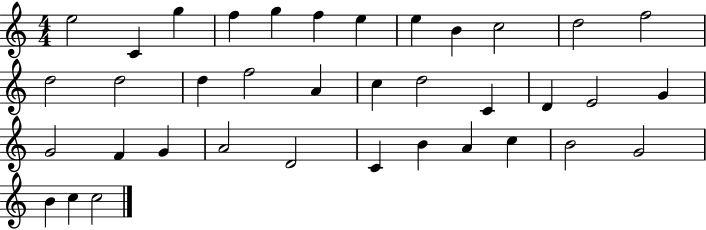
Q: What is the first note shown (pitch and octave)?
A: E5